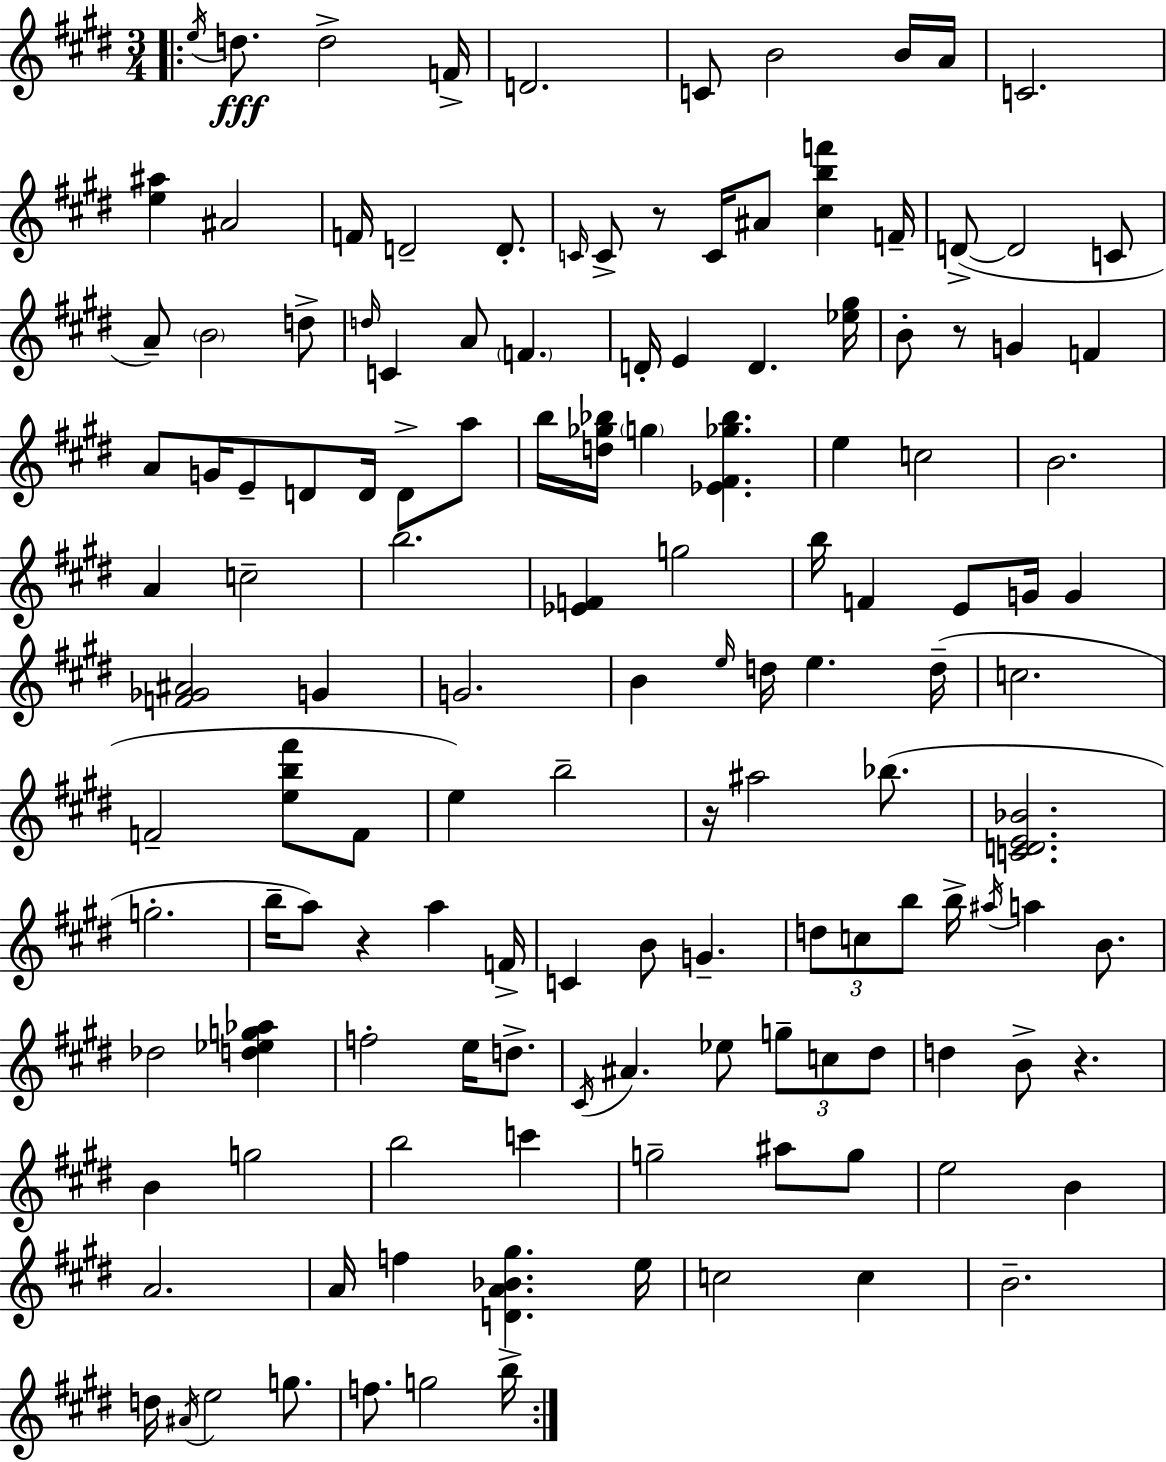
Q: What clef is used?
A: treble